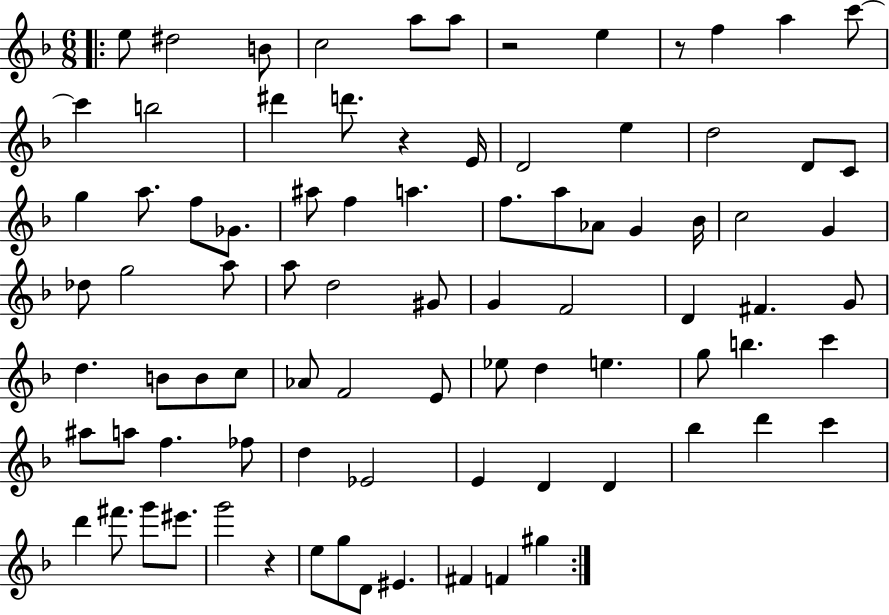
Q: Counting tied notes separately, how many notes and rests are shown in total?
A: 86